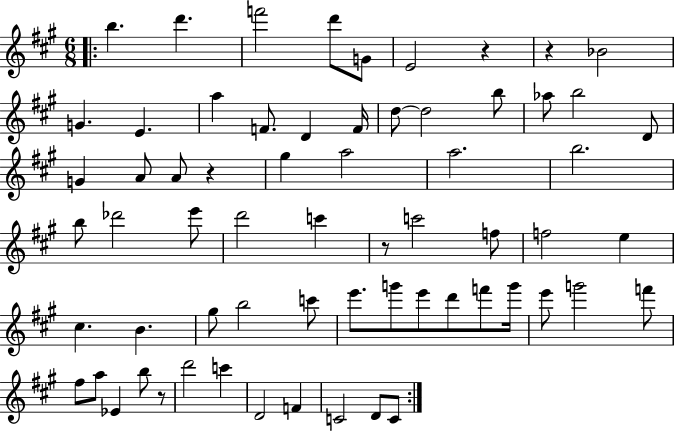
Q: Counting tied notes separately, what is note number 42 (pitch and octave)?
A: G6